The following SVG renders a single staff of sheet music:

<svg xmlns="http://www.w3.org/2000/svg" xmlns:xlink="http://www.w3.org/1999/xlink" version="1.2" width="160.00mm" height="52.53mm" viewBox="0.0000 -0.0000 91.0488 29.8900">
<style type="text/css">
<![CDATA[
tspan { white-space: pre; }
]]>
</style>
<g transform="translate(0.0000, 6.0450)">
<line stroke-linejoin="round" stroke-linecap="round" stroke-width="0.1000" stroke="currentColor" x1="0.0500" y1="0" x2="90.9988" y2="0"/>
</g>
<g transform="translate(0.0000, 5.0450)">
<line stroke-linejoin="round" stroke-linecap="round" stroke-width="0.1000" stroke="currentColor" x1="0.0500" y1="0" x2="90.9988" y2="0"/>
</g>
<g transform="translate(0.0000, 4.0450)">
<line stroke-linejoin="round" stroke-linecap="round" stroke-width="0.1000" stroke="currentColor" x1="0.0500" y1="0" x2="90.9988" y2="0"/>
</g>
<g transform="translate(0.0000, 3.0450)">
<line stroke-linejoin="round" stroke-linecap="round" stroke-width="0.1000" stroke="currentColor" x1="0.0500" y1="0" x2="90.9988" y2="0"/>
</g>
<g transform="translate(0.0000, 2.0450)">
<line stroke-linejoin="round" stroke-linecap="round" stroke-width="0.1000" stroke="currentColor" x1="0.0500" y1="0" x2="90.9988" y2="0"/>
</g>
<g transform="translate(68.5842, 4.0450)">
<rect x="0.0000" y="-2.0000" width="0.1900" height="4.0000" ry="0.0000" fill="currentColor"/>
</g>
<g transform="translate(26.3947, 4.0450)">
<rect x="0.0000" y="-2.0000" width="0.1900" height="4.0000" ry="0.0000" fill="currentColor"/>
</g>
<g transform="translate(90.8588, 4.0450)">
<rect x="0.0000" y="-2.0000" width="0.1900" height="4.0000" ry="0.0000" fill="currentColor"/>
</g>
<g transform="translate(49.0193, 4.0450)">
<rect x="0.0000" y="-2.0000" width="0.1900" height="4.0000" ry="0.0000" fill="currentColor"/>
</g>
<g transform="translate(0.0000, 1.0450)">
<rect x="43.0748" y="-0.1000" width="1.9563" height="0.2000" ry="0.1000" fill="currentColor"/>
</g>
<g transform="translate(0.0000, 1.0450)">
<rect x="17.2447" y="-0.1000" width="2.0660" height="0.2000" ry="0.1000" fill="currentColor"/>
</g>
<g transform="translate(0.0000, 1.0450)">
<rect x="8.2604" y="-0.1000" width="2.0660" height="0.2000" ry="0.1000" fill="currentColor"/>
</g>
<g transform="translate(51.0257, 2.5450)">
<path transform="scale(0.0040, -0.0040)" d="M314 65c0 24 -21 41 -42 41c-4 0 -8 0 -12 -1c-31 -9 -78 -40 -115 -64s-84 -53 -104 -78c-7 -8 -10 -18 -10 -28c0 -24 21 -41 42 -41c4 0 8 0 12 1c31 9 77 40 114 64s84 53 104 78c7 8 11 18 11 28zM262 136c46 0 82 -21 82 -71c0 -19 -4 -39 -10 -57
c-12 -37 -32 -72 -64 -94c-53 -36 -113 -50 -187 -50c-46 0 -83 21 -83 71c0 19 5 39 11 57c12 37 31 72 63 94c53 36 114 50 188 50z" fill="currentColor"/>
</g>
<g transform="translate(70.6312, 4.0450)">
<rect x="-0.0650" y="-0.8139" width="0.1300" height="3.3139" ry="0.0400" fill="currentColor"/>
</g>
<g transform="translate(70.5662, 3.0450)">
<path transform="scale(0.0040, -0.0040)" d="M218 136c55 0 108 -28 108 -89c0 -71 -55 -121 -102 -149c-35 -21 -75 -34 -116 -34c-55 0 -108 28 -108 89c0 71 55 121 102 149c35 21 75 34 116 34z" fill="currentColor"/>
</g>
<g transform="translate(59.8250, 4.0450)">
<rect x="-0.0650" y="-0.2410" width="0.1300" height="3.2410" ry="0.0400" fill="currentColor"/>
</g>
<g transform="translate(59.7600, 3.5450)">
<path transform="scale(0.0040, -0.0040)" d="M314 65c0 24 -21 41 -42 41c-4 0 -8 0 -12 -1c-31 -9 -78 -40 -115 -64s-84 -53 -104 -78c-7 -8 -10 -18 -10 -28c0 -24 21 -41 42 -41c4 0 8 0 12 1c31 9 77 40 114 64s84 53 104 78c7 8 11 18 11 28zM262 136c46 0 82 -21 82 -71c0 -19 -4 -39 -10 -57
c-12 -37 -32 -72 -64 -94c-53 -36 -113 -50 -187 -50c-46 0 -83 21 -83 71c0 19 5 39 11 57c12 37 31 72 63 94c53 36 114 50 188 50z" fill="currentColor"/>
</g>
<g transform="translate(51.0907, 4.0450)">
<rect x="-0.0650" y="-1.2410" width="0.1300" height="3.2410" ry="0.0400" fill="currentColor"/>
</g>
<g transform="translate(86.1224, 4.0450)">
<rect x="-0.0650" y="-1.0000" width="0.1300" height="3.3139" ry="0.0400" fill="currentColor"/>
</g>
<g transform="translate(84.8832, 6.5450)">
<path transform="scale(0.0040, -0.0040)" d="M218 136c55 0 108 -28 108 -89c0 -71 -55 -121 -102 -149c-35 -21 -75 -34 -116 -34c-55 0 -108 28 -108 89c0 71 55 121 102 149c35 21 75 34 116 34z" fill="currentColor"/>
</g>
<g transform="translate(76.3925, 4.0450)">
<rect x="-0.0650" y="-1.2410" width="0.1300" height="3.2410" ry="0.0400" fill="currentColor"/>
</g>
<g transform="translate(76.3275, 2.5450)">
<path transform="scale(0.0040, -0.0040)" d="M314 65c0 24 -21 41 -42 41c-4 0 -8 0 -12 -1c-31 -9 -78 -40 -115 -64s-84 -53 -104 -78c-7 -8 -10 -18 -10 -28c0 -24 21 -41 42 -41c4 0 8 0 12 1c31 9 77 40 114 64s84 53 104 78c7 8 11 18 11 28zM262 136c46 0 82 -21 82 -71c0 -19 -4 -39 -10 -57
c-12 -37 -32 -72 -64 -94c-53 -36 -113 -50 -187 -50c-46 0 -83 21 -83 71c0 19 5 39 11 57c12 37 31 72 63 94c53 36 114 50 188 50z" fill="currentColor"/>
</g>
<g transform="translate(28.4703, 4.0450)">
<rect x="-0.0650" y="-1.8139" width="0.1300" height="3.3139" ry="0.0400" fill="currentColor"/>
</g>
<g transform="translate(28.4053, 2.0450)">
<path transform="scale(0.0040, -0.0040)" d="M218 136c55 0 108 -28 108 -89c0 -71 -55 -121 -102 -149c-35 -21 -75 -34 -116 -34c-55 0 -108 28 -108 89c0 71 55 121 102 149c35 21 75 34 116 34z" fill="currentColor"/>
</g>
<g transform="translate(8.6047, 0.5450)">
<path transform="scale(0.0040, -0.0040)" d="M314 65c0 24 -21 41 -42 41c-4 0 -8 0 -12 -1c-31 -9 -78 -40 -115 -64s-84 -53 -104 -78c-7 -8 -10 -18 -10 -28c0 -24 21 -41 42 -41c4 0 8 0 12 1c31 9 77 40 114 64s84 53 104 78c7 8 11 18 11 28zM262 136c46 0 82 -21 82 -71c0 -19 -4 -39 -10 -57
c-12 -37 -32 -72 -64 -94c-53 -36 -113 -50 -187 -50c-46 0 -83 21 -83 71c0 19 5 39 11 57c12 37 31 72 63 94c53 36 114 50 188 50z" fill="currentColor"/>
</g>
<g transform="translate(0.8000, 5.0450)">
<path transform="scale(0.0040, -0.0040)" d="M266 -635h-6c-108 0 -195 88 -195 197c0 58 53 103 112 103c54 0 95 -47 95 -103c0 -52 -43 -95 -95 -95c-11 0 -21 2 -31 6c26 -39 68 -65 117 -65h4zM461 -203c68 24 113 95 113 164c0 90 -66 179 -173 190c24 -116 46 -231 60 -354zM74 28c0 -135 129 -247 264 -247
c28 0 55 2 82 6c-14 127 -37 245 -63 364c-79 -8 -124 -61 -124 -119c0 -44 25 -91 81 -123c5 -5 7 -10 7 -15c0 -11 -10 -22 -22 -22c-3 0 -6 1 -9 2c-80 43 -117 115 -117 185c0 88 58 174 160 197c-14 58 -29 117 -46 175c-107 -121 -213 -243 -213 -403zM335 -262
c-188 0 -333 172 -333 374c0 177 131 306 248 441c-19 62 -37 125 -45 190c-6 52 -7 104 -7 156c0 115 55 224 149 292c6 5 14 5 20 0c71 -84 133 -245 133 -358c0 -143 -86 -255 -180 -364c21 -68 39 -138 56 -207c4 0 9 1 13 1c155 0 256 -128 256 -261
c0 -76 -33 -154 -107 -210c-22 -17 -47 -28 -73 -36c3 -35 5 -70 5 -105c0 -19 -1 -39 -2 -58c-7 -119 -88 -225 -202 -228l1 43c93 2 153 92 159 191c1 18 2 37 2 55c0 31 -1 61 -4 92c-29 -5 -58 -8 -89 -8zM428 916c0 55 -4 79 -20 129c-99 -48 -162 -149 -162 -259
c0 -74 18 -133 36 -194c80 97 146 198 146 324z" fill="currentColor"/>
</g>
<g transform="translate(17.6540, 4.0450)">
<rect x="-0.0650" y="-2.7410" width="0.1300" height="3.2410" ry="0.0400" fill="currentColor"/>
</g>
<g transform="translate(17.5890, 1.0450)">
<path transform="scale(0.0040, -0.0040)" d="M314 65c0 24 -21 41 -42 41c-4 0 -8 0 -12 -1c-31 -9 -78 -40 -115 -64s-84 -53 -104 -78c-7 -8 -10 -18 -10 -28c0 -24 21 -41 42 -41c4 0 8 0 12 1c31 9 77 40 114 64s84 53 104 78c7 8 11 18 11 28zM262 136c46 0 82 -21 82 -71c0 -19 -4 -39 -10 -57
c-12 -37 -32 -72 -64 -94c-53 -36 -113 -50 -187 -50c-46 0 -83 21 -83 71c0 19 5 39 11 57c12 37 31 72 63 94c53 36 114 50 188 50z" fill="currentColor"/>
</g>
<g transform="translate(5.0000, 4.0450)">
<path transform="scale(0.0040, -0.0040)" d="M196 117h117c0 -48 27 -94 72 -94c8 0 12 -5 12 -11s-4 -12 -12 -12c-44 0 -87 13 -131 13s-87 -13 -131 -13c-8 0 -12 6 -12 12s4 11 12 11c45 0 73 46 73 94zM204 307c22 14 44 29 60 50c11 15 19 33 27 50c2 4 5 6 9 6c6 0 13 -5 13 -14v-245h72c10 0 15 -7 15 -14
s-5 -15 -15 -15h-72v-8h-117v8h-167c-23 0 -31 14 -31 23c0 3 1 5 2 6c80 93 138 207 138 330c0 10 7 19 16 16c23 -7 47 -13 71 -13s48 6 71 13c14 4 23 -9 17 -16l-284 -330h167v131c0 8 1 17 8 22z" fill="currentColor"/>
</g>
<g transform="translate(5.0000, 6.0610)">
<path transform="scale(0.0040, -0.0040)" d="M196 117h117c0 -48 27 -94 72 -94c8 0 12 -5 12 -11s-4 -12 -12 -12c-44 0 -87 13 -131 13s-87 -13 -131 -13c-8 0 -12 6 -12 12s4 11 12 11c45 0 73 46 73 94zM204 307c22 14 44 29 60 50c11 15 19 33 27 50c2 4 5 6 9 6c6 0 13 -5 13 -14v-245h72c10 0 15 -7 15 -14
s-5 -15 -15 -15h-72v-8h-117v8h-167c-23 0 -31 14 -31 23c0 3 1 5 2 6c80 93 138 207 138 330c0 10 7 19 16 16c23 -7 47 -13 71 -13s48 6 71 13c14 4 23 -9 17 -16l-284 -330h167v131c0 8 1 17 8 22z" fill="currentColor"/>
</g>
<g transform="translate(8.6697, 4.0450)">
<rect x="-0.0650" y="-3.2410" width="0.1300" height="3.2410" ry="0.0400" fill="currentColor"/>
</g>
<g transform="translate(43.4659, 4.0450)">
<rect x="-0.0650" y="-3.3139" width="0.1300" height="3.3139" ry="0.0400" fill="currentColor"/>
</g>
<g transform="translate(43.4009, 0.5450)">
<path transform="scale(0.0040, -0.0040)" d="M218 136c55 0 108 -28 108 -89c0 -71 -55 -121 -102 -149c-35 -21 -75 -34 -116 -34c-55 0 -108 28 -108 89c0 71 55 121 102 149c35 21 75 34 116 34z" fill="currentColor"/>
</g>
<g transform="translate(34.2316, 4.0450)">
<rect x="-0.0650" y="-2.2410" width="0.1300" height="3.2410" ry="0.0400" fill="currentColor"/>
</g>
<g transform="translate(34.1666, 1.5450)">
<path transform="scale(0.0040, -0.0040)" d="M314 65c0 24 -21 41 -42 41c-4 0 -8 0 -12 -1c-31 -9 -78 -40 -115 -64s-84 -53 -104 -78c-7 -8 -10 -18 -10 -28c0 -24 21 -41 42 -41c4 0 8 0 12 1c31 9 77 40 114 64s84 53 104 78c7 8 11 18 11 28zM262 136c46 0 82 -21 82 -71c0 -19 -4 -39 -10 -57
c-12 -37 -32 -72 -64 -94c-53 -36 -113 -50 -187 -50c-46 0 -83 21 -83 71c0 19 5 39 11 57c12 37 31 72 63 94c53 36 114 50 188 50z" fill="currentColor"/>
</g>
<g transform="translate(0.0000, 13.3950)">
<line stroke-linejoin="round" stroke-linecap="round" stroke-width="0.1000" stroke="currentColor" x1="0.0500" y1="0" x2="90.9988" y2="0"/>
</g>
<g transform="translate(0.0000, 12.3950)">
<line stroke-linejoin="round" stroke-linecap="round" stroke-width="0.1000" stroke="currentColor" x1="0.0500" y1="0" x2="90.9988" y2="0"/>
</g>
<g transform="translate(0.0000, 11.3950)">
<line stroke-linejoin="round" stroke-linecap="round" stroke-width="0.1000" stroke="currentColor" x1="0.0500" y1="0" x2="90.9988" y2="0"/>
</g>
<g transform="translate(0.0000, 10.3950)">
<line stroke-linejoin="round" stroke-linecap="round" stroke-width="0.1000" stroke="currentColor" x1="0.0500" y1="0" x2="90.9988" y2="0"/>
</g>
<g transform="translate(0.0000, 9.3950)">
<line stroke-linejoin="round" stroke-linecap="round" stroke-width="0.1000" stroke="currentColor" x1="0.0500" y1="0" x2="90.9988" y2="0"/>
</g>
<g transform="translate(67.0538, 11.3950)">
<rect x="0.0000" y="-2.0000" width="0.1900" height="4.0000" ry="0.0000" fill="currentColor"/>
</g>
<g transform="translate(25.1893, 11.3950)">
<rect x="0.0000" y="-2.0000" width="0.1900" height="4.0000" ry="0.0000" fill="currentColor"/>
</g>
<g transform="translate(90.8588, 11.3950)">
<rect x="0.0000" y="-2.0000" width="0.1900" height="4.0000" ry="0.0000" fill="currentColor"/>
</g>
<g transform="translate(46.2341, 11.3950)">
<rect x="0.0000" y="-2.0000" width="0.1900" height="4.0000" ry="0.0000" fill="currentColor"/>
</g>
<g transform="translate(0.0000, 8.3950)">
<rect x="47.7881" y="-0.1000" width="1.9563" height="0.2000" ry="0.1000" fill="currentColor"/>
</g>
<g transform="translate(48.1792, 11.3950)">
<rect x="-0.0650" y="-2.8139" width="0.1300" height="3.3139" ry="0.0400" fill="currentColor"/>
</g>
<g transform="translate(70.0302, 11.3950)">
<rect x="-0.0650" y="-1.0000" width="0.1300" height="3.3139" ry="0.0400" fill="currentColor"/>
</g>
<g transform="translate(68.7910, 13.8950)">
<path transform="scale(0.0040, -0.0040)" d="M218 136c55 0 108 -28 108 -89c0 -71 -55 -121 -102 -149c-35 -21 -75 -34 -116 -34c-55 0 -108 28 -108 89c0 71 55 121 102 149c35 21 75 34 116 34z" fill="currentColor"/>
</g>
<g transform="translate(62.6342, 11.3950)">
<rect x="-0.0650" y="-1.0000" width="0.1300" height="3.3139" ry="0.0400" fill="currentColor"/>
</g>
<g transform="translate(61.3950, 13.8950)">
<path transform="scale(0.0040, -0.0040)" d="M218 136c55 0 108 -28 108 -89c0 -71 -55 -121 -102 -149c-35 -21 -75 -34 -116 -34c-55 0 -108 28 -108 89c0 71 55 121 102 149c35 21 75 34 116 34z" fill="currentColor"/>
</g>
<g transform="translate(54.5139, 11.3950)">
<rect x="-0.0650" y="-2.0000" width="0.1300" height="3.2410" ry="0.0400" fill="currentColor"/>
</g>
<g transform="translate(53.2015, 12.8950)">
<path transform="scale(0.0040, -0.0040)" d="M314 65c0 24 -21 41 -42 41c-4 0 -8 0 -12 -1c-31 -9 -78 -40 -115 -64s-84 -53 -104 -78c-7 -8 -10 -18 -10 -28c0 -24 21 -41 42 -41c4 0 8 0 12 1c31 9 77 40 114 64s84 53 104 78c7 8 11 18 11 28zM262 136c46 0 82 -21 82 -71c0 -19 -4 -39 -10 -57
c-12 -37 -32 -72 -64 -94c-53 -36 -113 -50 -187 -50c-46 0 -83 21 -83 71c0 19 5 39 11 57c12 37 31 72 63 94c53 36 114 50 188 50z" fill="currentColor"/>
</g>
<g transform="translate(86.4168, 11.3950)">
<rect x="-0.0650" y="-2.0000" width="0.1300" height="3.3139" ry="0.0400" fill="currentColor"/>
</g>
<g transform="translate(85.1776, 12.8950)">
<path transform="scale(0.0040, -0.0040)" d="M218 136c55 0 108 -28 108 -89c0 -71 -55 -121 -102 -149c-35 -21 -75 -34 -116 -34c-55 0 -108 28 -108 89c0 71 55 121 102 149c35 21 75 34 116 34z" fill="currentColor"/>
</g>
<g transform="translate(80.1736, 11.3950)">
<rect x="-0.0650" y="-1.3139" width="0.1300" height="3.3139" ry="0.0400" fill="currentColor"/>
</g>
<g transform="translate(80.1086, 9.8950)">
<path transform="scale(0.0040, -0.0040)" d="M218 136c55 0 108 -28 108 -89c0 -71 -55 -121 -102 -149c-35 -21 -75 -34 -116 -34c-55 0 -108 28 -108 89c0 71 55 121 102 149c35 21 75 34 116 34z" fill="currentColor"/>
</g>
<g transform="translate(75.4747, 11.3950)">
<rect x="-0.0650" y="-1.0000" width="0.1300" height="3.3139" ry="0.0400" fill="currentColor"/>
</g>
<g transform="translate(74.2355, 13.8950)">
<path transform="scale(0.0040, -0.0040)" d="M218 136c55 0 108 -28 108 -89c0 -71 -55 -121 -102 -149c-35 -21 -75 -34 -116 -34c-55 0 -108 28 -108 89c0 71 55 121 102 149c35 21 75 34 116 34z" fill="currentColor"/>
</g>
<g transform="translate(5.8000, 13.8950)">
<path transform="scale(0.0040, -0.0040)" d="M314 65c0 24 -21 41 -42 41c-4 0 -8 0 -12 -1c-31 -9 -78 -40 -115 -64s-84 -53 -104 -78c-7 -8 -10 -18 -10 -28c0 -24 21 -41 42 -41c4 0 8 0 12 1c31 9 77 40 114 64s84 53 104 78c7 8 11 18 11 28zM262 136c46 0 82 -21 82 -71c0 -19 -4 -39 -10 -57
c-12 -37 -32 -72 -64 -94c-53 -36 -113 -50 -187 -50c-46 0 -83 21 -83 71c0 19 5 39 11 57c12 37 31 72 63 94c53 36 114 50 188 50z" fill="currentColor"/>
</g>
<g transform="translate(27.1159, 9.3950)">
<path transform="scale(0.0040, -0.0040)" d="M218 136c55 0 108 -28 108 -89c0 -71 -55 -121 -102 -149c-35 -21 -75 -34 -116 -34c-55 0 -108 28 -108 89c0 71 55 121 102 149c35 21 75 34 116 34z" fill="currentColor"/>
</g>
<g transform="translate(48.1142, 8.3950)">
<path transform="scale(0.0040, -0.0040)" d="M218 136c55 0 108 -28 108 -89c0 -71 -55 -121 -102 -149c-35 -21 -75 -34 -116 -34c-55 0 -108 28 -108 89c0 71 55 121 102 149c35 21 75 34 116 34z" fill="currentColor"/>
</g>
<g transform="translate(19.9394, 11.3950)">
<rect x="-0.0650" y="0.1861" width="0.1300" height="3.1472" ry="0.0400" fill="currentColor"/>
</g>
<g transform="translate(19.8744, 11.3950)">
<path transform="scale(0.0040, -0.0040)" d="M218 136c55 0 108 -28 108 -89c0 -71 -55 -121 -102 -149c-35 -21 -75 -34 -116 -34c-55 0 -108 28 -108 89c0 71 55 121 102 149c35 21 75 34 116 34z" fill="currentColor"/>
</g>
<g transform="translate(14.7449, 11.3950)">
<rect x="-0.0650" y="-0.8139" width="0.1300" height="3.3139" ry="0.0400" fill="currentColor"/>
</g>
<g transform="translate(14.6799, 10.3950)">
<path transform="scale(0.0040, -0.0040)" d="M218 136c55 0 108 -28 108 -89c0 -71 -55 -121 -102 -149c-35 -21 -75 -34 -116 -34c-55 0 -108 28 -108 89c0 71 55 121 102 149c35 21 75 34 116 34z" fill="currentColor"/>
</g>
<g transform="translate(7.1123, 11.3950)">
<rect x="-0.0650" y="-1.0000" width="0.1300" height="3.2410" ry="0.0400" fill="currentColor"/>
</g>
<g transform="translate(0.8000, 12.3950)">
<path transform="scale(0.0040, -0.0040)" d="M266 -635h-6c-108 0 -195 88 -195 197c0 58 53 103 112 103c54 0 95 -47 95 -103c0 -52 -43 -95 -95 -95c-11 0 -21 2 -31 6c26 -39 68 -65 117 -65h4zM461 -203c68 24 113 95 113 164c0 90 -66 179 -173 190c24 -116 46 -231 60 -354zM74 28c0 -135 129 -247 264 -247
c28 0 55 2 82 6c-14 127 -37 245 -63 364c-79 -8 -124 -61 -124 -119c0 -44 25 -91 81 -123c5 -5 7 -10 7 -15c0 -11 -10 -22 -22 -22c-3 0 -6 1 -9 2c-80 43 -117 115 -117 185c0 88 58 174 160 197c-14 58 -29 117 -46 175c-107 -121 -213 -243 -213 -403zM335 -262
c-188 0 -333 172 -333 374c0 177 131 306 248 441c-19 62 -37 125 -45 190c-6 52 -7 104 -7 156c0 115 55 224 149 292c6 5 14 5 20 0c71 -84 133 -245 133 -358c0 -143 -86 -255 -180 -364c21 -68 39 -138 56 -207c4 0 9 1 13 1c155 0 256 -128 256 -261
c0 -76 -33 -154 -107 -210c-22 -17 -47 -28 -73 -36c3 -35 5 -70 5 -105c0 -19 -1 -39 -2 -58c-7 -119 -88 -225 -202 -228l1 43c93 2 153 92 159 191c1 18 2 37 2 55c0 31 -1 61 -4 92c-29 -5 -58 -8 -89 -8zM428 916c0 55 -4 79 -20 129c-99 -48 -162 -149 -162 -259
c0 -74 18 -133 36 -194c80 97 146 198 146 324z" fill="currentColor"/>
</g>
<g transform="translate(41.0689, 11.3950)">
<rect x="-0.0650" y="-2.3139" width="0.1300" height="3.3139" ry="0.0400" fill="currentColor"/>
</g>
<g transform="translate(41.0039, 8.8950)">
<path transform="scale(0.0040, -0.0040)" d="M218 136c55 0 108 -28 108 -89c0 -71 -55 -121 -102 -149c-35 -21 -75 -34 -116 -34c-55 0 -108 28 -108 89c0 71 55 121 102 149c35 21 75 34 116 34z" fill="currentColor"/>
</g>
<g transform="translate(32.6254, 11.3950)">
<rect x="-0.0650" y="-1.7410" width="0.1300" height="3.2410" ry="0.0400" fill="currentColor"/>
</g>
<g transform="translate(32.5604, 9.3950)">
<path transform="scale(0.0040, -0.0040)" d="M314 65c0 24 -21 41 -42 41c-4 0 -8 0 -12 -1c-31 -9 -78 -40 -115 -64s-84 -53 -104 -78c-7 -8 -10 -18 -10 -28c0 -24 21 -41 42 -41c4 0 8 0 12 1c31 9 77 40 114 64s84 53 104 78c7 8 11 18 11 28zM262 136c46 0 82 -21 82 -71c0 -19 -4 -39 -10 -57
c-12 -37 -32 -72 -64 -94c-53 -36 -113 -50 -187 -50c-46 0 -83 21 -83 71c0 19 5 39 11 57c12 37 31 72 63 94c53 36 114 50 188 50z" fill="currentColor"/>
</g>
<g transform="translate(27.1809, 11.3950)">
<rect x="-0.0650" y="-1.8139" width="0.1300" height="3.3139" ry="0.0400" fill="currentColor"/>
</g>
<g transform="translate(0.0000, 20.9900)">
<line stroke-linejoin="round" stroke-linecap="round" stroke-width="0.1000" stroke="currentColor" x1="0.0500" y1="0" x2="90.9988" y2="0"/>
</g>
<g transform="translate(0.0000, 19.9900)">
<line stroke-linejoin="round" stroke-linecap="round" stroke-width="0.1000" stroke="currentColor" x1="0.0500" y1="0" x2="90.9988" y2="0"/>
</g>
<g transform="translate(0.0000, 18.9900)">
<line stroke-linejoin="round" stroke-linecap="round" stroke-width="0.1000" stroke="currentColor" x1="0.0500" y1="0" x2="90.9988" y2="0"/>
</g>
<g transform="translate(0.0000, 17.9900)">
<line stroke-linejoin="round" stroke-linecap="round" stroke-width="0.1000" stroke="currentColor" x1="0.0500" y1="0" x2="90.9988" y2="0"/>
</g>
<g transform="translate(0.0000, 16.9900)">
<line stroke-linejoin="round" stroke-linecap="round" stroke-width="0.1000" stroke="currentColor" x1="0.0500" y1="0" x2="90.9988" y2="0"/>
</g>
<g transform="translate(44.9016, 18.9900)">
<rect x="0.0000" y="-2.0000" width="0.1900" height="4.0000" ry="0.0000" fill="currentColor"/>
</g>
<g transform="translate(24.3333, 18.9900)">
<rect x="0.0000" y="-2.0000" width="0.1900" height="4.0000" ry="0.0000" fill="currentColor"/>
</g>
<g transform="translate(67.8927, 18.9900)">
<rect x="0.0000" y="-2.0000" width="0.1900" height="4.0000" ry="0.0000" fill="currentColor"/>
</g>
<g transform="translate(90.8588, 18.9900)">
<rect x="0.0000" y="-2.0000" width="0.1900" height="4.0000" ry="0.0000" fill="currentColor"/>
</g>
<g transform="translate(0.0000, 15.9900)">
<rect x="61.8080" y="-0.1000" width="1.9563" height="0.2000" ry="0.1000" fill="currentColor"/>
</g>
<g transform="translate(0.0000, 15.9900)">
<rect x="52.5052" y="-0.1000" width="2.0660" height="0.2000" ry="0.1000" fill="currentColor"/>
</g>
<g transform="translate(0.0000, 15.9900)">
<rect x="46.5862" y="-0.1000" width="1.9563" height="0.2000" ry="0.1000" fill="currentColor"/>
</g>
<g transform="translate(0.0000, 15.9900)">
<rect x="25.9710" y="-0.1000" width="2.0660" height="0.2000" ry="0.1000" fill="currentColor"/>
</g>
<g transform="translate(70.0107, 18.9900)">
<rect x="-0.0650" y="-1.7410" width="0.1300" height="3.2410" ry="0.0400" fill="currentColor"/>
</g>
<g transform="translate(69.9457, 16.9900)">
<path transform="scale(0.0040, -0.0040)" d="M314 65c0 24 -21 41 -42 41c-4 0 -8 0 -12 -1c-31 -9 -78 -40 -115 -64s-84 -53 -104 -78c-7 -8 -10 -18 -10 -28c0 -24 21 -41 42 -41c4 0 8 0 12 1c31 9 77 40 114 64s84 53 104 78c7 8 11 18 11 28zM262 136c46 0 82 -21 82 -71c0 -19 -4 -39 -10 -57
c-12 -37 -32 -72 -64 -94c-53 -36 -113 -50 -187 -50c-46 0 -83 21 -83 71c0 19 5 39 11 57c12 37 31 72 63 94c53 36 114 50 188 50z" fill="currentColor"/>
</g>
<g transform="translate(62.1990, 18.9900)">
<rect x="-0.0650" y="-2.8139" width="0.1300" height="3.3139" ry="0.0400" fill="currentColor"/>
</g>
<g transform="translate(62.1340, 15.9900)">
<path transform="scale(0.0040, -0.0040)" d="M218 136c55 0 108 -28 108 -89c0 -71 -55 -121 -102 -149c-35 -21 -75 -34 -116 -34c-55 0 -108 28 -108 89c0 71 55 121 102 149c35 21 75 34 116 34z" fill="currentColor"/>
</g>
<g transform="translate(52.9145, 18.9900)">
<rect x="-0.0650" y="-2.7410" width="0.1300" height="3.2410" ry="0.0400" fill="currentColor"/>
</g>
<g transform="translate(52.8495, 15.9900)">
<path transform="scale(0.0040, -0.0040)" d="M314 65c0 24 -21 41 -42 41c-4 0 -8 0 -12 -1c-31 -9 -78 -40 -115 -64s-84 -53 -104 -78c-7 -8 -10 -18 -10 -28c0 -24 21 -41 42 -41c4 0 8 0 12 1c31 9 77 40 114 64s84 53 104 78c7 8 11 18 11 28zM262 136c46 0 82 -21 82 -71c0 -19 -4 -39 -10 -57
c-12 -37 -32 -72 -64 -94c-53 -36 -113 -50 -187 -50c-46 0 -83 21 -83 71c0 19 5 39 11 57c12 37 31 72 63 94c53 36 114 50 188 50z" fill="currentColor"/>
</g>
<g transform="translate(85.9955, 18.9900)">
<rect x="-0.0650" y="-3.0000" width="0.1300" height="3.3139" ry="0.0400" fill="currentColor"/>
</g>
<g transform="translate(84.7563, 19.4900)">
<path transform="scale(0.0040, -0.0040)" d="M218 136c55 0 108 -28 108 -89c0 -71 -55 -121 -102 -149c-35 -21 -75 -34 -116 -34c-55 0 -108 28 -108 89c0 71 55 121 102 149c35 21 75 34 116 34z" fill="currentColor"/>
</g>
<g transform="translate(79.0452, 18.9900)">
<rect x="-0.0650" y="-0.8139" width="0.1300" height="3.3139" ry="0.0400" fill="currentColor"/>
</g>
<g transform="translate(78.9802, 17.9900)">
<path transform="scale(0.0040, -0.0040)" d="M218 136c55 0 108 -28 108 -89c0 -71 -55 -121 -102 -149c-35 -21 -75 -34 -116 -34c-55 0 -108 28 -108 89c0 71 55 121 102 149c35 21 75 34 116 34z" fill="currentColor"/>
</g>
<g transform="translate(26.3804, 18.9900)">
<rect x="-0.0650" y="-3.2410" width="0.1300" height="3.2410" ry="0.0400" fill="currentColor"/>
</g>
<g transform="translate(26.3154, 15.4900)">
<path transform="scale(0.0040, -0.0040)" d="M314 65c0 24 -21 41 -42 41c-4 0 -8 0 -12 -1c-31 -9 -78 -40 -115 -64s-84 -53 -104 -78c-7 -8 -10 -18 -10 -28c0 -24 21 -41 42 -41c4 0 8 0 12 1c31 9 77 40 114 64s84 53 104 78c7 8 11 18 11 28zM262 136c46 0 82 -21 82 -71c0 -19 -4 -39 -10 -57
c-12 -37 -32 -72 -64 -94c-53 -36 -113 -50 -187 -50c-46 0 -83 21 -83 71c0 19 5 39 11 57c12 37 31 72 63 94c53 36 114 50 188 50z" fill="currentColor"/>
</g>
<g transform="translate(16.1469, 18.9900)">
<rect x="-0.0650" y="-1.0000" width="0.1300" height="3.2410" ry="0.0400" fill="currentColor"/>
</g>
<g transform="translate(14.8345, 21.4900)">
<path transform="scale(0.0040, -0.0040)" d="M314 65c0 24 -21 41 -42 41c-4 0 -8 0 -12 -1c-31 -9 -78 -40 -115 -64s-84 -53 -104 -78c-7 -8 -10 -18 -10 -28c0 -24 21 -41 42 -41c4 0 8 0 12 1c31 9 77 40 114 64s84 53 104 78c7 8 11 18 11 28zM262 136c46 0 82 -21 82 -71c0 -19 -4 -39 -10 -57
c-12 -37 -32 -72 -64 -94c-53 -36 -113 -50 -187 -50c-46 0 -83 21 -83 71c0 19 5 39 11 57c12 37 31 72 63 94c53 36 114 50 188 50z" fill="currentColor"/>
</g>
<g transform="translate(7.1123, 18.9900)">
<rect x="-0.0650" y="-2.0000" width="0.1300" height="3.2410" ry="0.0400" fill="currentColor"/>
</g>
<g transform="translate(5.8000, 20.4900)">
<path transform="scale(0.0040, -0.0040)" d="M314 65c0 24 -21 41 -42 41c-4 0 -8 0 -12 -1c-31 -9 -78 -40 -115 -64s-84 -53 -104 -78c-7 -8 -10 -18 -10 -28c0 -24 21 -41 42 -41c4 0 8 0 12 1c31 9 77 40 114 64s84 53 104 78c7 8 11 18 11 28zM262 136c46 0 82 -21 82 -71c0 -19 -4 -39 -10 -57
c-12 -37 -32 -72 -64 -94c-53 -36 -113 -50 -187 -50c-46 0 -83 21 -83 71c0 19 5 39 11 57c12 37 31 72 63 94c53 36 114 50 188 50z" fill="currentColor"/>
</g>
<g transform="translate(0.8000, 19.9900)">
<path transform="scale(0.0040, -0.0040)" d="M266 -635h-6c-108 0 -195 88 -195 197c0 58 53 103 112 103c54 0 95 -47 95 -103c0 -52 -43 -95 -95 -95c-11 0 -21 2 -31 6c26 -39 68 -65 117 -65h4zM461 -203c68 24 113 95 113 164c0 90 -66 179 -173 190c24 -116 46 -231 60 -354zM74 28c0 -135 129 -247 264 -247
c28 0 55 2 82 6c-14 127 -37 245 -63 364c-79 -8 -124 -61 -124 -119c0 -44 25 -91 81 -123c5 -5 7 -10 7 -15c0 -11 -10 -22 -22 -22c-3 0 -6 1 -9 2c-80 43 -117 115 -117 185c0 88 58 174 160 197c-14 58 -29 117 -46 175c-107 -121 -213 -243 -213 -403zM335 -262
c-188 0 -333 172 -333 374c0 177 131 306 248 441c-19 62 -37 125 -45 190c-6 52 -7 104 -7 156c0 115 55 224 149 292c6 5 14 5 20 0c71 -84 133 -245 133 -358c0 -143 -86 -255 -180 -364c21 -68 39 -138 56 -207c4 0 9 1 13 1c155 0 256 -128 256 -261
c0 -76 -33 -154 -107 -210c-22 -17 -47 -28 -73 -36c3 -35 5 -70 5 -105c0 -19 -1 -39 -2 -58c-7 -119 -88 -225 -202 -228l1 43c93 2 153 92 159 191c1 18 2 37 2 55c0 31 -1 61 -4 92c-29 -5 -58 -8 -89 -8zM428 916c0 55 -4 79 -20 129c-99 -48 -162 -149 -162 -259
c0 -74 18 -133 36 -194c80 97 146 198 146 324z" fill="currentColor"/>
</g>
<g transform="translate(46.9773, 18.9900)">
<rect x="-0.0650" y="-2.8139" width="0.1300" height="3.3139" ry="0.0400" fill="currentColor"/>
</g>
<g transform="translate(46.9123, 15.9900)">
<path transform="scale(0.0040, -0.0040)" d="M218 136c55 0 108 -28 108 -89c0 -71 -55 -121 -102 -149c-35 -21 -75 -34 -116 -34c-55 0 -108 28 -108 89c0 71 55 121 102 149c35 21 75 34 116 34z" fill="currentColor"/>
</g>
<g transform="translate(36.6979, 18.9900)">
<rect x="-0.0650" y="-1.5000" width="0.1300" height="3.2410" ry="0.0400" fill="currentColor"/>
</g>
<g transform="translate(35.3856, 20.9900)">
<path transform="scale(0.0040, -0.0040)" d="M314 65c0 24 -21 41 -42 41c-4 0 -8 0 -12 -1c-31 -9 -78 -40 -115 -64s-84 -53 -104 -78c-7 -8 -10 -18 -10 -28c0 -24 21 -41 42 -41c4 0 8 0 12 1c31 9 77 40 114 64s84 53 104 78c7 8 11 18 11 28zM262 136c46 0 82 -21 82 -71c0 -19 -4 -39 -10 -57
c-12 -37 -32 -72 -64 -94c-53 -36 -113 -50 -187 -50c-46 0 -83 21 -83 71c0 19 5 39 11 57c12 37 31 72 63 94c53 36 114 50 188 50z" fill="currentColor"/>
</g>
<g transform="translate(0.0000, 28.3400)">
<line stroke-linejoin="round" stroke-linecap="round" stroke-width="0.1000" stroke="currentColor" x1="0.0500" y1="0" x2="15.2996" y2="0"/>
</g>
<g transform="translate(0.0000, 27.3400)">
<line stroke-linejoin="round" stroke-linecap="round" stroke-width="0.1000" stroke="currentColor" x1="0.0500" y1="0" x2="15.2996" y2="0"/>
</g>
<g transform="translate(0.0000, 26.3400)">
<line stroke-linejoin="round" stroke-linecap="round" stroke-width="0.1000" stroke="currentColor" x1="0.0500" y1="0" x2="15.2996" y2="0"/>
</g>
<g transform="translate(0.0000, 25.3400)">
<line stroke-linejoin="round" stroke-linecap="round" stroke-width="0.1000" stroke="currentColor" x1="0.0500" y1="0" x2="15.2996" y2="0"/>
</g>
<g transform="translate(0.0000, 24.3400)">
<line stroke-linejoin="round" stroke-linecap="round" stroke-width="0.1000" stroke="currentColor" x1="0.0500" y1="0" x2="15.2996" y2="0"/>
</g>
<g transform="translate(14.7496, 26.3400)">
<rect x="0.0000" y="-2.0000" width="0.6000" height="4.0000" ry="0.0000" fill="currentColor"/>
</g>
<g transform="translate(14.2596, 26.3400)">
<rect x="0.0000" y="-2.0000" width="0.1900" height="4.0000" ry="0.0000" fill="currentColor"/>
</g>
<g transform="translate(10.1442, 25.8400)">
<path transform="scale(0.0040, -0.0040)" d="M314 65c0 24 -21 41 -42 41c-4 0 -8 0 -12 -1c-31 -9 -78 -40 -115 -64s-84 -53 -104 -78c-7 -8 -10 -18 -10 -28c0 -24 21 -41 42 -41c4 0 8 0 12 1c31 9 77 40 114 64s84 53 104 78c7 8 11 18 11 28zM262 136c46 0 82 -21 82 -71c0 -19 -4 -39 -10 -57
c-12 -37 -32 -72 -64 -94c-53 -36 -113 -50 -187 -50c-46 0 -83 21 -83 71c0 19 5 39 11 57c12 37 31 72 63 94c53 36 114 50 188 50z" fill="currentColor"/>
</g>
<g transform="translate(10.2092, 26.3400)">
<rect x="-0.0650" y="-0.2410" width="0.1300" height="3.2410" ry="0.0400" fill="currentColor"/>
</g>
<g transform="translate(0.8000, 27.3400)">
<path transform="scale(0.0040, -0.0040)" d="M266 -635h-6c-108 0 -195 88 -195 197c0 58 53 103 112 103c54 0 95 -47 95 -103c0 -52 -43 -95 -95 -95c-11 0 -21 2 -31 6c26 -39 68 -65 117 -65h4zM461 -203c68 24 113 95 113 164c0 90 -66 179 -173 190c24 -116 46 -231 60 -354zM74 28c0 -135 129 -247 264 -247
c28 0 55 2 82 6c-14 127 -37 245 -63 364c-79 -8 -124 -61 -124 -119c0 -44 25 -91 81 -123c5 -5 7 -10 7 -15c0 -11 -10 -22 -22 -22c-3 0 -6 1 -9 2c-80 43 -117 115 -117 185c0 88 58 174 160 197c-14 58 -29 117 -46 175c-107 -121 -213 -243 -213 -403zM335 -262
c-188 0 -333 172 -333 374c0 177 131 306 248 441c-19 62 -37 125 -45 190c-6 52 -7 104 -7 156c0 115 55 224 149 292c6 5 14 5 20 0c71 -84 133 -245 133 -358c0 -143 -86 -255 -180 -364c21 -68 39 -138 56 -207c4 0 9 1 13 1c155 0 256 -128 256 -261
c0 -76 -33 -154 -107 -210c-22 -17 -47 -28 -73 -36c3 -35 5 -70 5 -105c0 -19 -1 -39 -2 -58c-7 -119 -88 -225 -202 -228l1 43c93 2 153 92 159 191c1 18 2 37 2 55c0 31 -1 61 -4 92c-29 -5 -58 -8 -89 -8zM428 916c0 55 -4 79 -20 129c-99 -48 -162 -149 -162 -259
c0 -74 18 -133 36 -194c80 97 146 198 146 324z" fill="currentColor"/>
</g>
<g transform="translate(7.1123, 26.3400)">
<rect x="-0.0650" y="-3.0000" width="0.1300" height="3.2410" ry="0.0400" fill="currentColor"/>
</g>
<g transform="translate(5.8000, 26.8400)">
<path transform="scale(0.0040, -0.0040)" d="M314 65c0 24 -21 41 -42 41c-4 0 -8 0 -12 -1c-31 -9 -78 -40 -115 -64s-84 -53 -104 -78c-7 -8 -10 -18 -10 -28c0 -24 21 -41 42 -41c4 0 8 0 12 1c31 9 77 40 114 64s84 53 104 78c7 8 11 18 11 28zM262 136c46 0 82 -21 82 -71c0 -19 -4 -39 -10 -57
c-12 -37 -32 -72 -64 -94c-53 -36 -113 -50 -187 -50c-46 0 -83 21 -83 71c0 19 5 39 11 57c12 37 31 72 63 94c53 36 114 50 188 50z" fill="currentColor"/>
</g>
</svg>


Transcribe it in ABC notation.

X:1
T:
M:4/4
L:1/8
K:C
b4 a4 | f2 g4 b2 | e4 c4 | d2 e4 D2 |
D4 d2 B2 | f2 f4 g2 | a2 F4 D2 | D2 D2 e2 F2 |
F4 D4 | b4 E4 | a2 a4 a2 | f4 d2 A2 |
A4 c4 |]